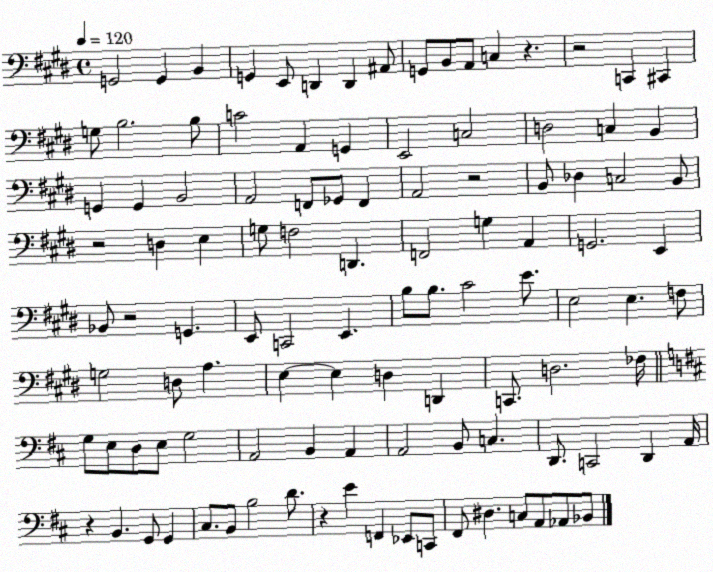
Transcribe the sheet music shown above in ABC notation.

X:1
T:
M:C
L:1/8
Q:1/4=120
K:E clef=bass
=G,,4 =G,,2 B,,2 | =G,,2 E,, =D,,2 =D,,2 ^A,, | =G,, B,, A,, =C,2 z3 | z4 =C,,2 ^C,,2 |
=G, B,6 B, | =C4 A,,2 =G,,2 | E,,4 =C,4 | =D,4 =C,2 B,,2 |
=G,,2 =G,,2 B,,4 | A,,4 =F,, _G,, =F,,2 | A,,4 z4 | B,, _D,2 =C,4 B,, |
z4 =D,2 E,2 | =G, =F,4 =D,,3 | =F,,4 =G,2 A,,2 | =G,,6 E,,2 |
_B,, z4 =G,,3 | E,, =C,,4 E,,3 | B, B,3/2 C4 E3/2 | E,4 E,3 =F, |
=G,4 =D, A,3 | E,2- E,2 =D,2 =D,,2 | =C,,3/2 =D,6 _F,/2 ||
K:Bm clef=bass
G, E, D, E, G,4 | A,,4 B,,2 A,,2 | A,,4 B,, =C,3 | D,,3/2 =C,,4 D,,2 A,,/2 |
z2 B,,3 G,, G,,2 | C,3/2 B,, B,4 D3/2 | z2 E2 =F,,2 _E,, =C,, | F,, ^D,3 =C, A,, _A,, _B,, |]